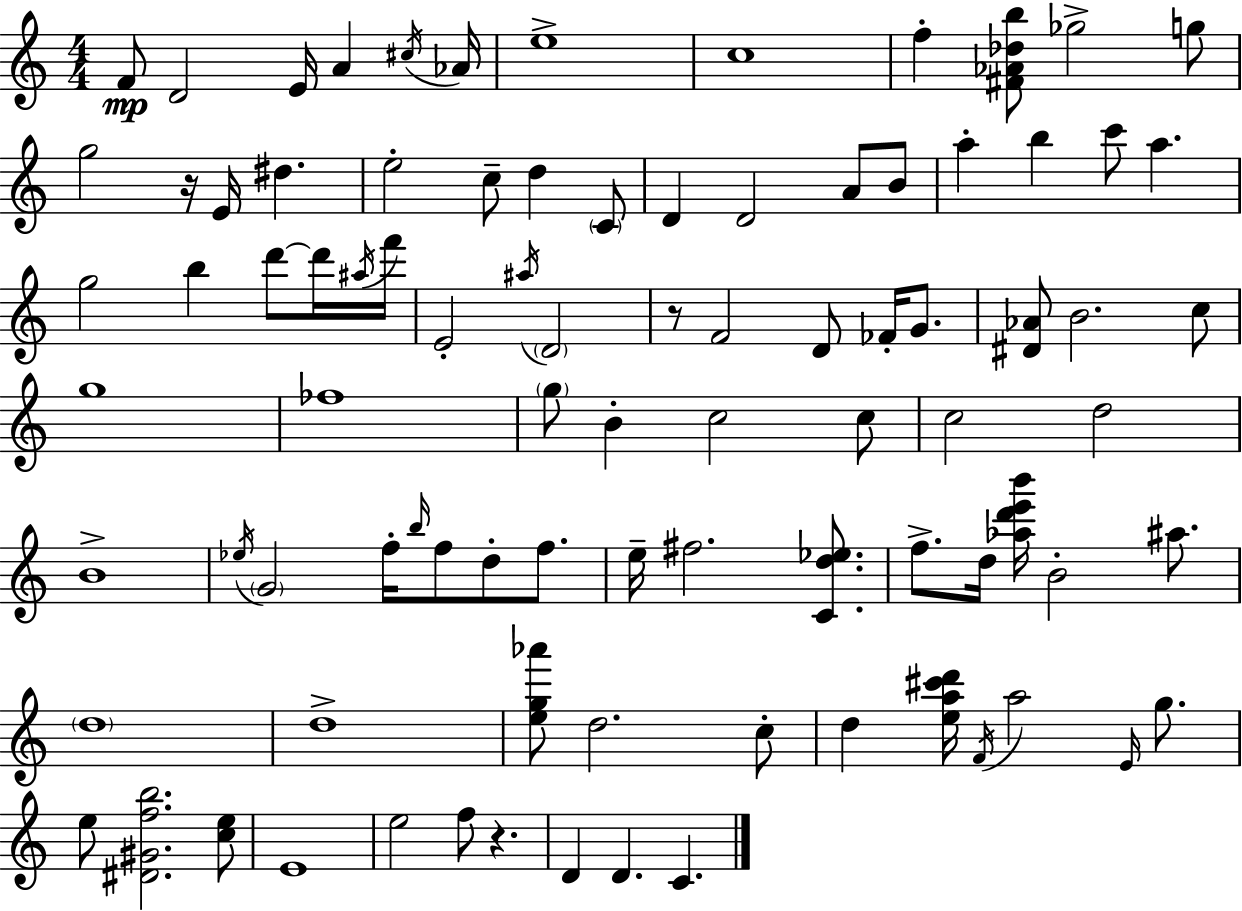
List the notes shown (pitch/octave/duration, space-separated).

F4/e D4/h E4/s A4/q {C#5/s} Ab4/s E5/w C5/w F5/q [F#4,Ab4,Db5,B5]/e Gb5/h G5/e G5/h R/s E4/s D#5/q. E5/h C5/e D5/q C4/e D4/q D4/h A4/e B4/e A5/q B5/q C6/e A5/q. G5/h B5/q D6/e D6/s {A#5/s} F6/s E4/h {A#5/s} D4/h R/e F4/h D4/e Fb4/s G4/e. [D#4,Ab4]/e B4/h. C5/e G5/w Fb5/w G5/e B4/q C5/h C5/e C5/h D5/h B4/w {Eb5/s} G4/h F5/s {B5/s} F5/e D5/e F5/e. E5/s F#5/h. [C4,D5,Eb5]/e. F5/e. D5/s [Ab5,D6,E6,B6]/s B4/h A#5/e. D5/w D5/w [E5,G5,Ab6]/e D5/h. C5/e D5/q [E5,A5,C#6,D6]/s {F4/s} A5/h {E4/s} G5/e. E5/e [D#4,G#4,F5,B5]/h. [C5,E5]/e E4/w E5/h F5/e R/q. D4/q D4/q. C4/q.